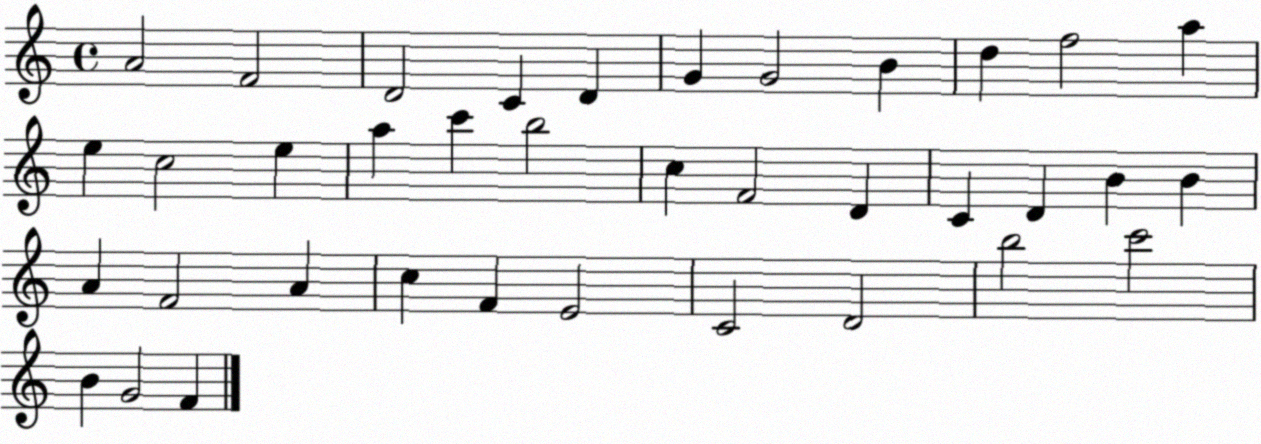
X:1
T:
M:C
L:1/8
K:C
A4 F4 | D4 C2 D2 | G2 G4 B2 | d2 f4 a2 |
e2 c4 e2 | a2 c'2 b4 | c2 F4 D2 | C2 D2 B2 B2 |
A2 F4 A2 | c2 F2 E4 | C4 D4 | b4 c'4 |
B2 G4 F2 |]